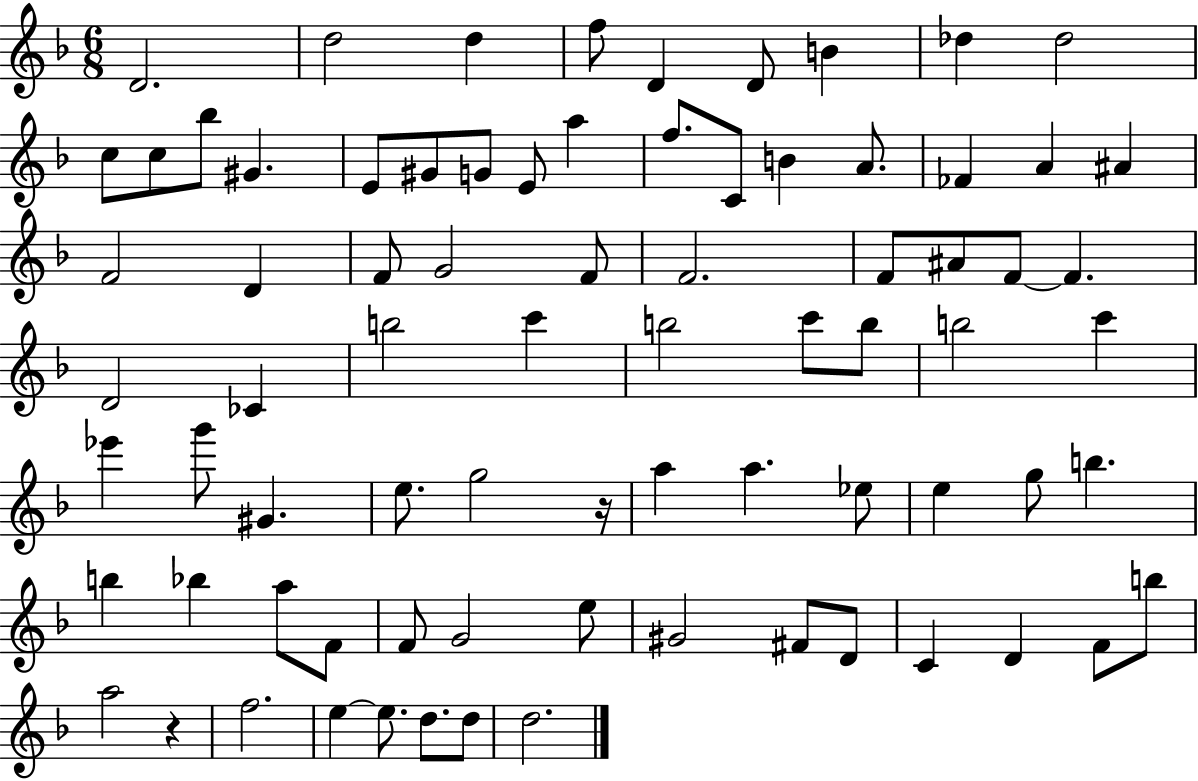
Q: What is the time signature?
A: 6/8